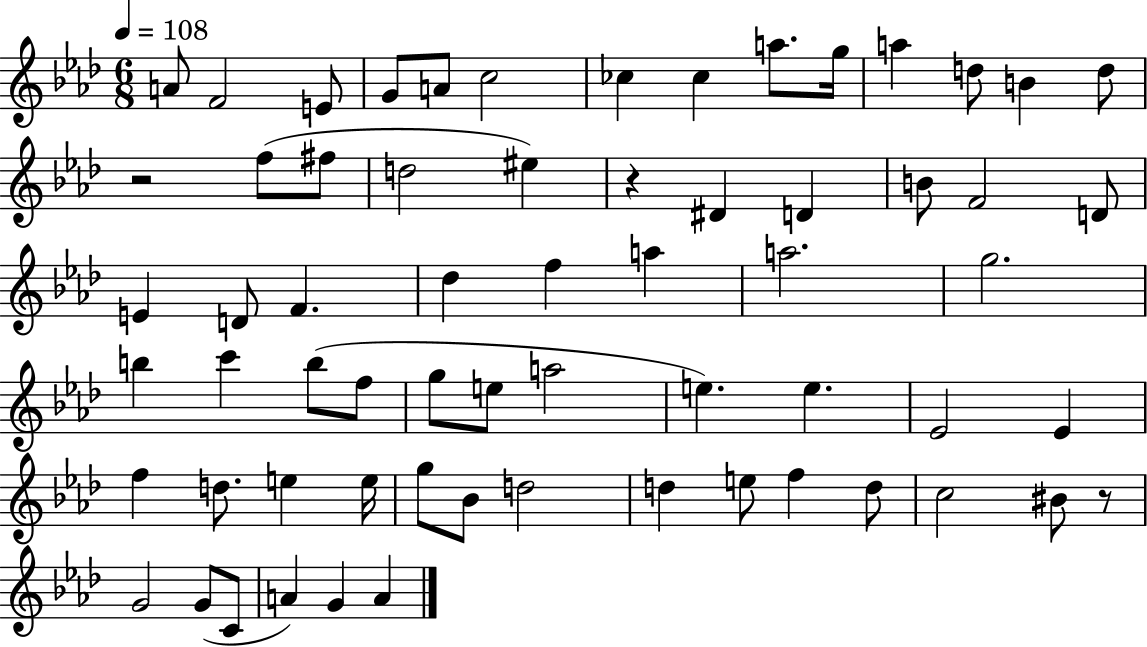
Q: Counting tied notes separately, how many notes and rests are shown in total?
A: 64